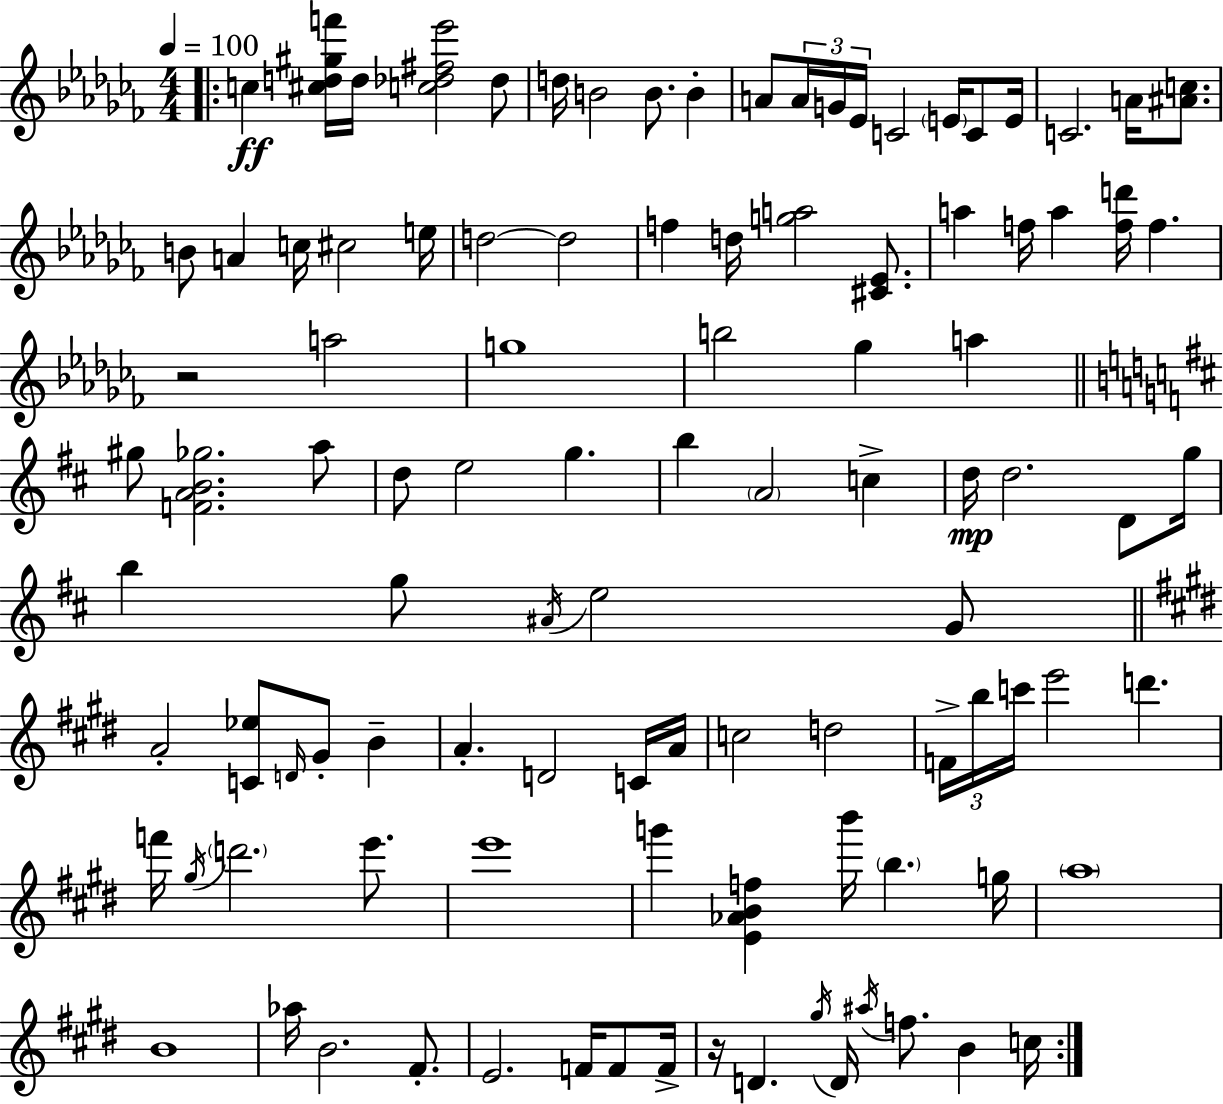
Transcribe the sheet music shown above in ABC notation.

X:1
T:
M:4/4
L:1/8
Q:1/4=100
K:Abm
|: !ff!=c2 [^c=d^g=f']/2 =d/2 [=c_d^fe']4 _d | =d/2 =B4 =B3/2 .=B2 | =A (3=A/2 =G/2 E/2 =C4 =E/2 =C =E/2 | =C6 =A/2 [^A=c]3/2 |
=B =A2 =c/2 ^c4 =e/2 | =d4- =d4 | =f2 =d/2 [=g=a]4 [^CE]3/2 | =a2 =f/2 =a2 [=f=d']/2 =f3 |
z4 =a4 | =g8 | =b4 g2 =a2 ||
K:Bm
^g [=FAB_g]6 a | d e4 g3 | b2 A4 !accent!=c2 | !mp!d/2 d6 D g/2 |
b2 g {/^A/2} e4 G ||
K:E
.A4 [=C_e] {=D/2} .G !tenuto!B2 | .A3 =D4 =C/2 A/2 | =c4 =d4 | (3!accent!=F/2 b/2 =c'/2 e'4 =d'3 |
=f'/2 {/g/2} =d'6 e'3/2 | e'8 | =g'2 [E_AB=f]2 b'/2 b3 =g/2 | a8 |
B8 | _a/2 B6 .F3/2 | E6 =F/2 =F !accent!=F/2 | z/2 =D3 {/g/2} =D/2 {/^a/2} =f3/2 B2 =c/2 :|